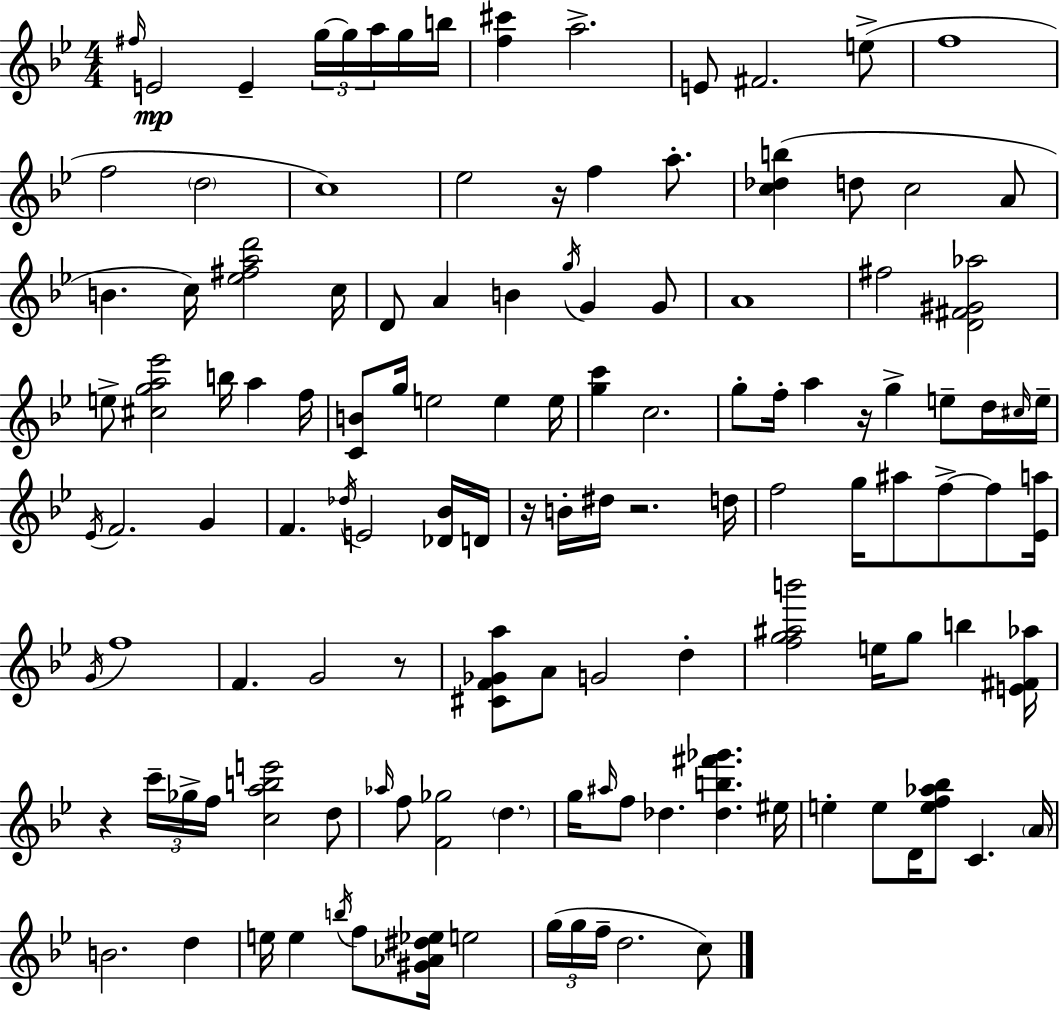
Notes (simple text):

{F#5/s} E4/h E4/q 3(G5/s G5/s A5/s) G5/s B5/s [F5,C#6]/q A5/h. E4/e F#4/h. E5/e F5/w F5/h D5/h C5/w Eb5/h R/s F5/q A5/e. [C5,Db5,B5]/q D5/e C5/h A4/e B4/q. C5/s [Eb5,F#5,A5,D6]/h C5/s D4/e A4/q B4/q {G5/s} G4/q G4/e A4/w F#5/h [D4,F#4,G#4,Ab5]/h E5/e [C#5,G5,A5,Eb6]/h B5/s A5/q F5/s [C4,B4]/e G5/s E5/h E5/q E5/s [G5,C6]/q C5/h. G5/e F5/s A5/q R/s G5/q E5/e D5/s {C#5/s} E5/s {Eb4/s} F4/h. G4/q F4/q. {Db5/s} E4/h [Db4,Bb4]/s D4/s R/s B4/s D#5/s R/h. D5/s F5/h G5/s A#5/e F5/e F5/e [Eb4,A5]/s {G4/s} F5/w F4/q. G4/h R/e [C#4,F4,Gb4,A5]/e A4/e G4/h D5/q [F5,G5,A#5,B6]/h E5/s G5/e B5/q [E4,F#4,Ab5]/s R/q 3(C6/s Gb5/s F5/s) [C5,A5,B5,E6]/h D5/e {Ab5/s} F5/e [F4,Gb5]/h D5/q. G5/s {A#5/s} F5/e Db5/q. [Db5,B5,F#6,Gb6]/q. E#5/s E5/q E5/e D4/s [E5,F5,Ab5,Bb5]/e C4/q. A4/s B4/h. D5/q E5/s E5/q {B5/s} F5/e [G#4,Ab4,D#5,Eb5]/s E5/h 3(G5/s G5/s F5/s) D5/h. C5/e